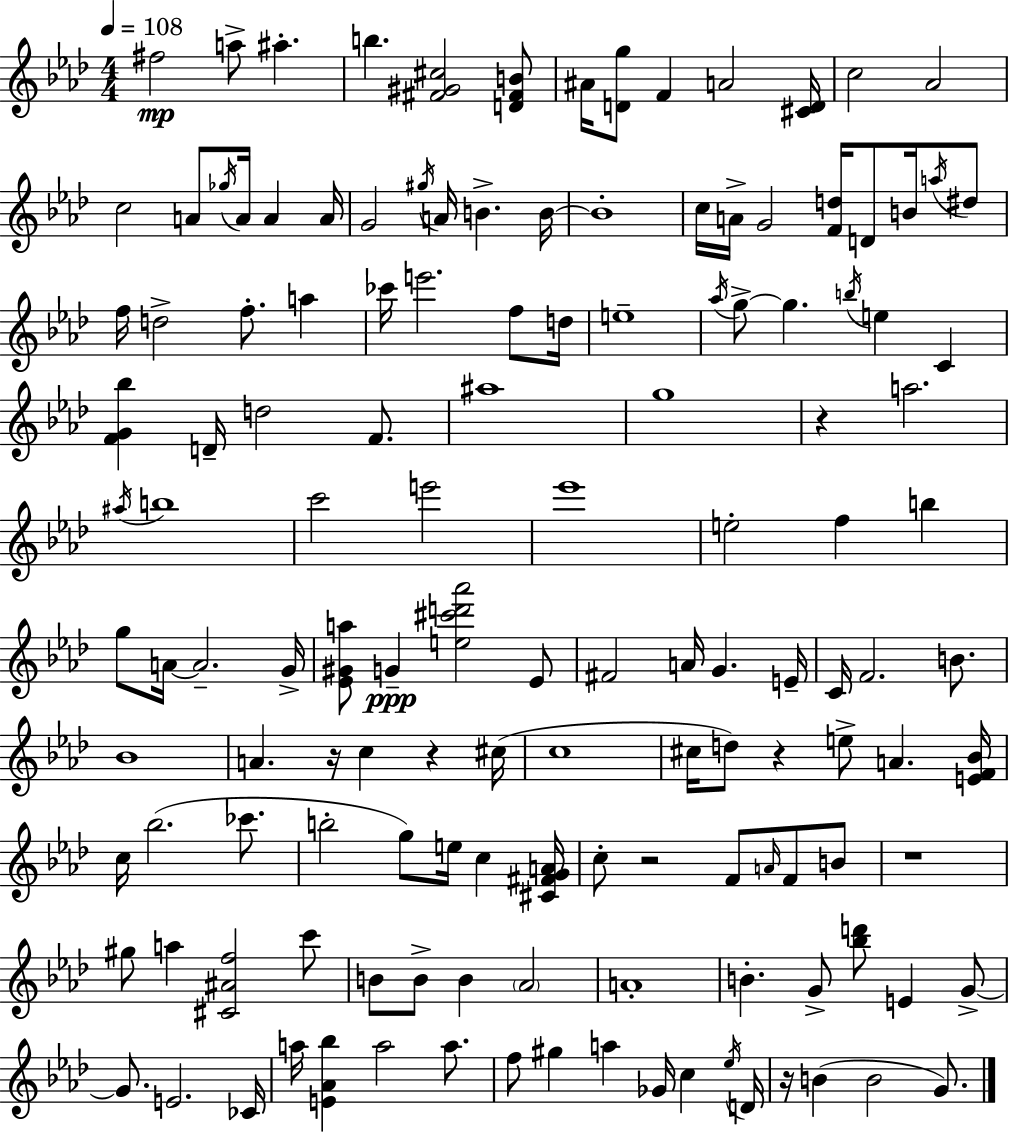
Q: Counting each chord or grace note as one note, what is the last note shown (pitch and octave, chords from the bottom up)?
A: G4